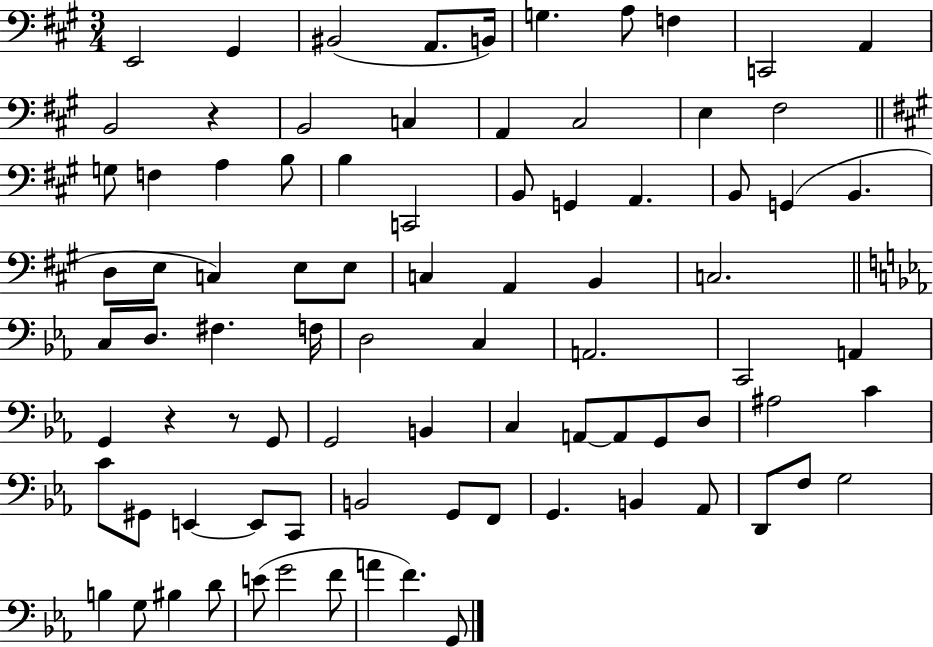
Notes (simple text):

E2/h G#2/q B#2/h A2/e. B2/s G3/q. A3/e F3/q C2/h A2/q B2/h R/q B2/h C3/q A2/q C#3/h E3/q F#3/h G3/e F3/q A3/q B3/e B3/q C2/h B2/e G2/q A2/q. B2/e G2/q B2/q. D3/e E3/e C3/q E3/e E3/e C3/q A2/q B2/q C3/h. C3/e D3/e. F#3/q. F3/s D3/h C3/q A2/h. C2/h A2/q G2/q R/q R/e G2/e G2/h B2/q C3/q A2/e A2/e G2/e D3/e A#3/h C4/q C4/e G#2/e E2/q E2/e C2/e B2/h G2/e F2/e G2/q. B2/q Ab2/e D2/e F3/e G3/h B3/q G3/e B#3/q D4/e E4/e G4/h F4/e A4/q F4/q. G2/e